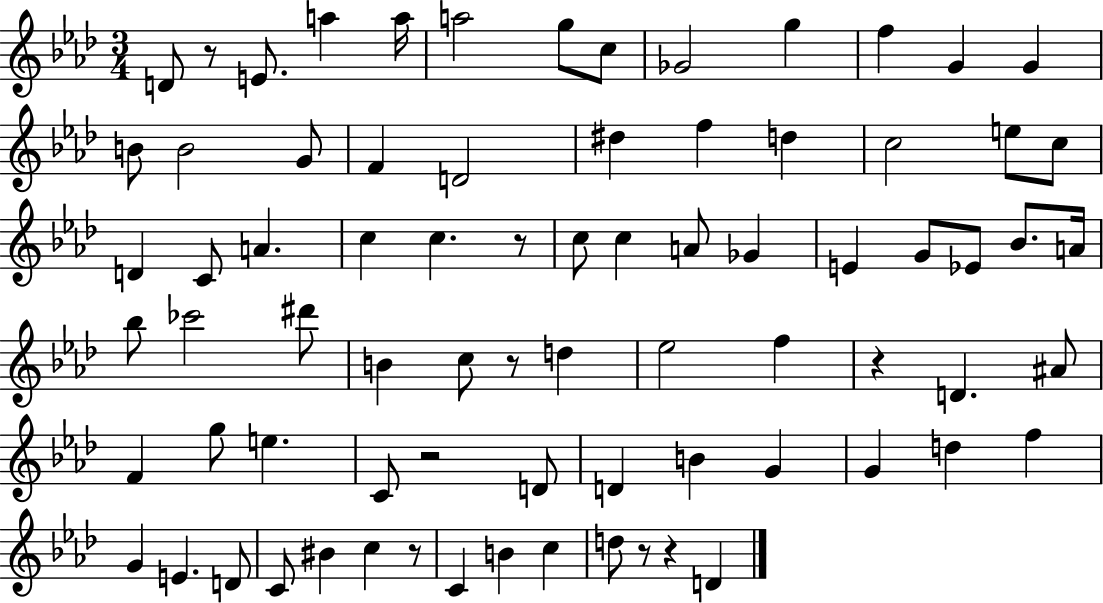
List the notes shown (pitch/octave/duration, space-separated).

D4/e R/e E4/e. A5/q A5/s A5/h G5/e C5/e Gb4/h G5/q F5/q G4/q G4/q B4/e B4/h G4/e F4/q D4/h D#5/q F5/q D5/q C5/h E5/e C5/e D4/q C4/e A4/q. C5/q C5/q. R/e C5/e C5/q A4/e Gb4/q E4/q G4/e Eb4/e Bb4/e. A4/s Bb5/e Cb6/h D#6/e B4/q C5/e R/e D5/q Eb5/h F5/q R/q D4/q. A#4/e F4/q G5/e E5/q. C4/e R/h D4/e D4/q B4/q G4/q G4/q D5/q F5/q G4/q E4/q. D4/e C4/e B#4/q C5/q R/e C4/q B4/q C5/q D5/e R/e R/q D4/q